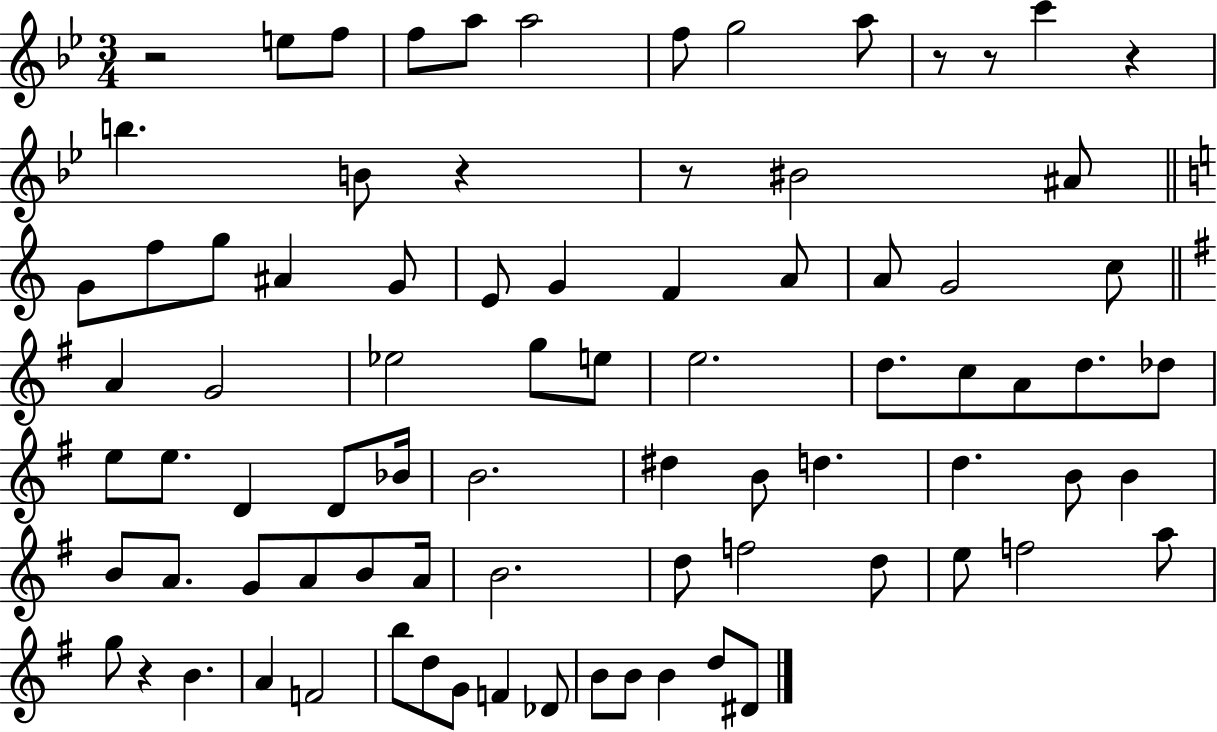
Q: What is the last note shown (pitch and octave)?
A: D#4